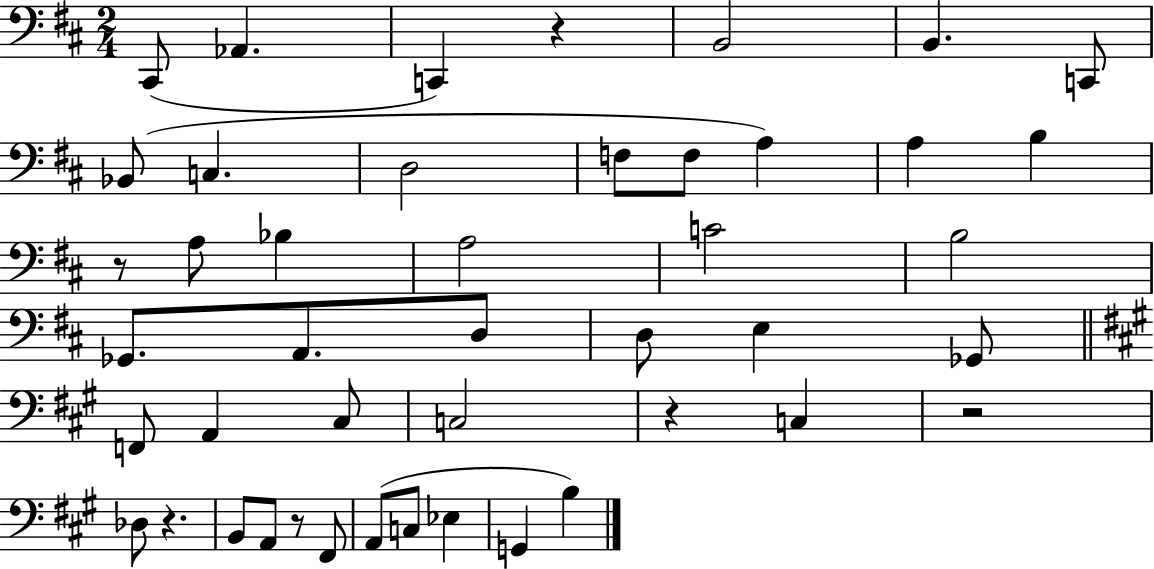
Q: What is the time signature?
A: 2/4